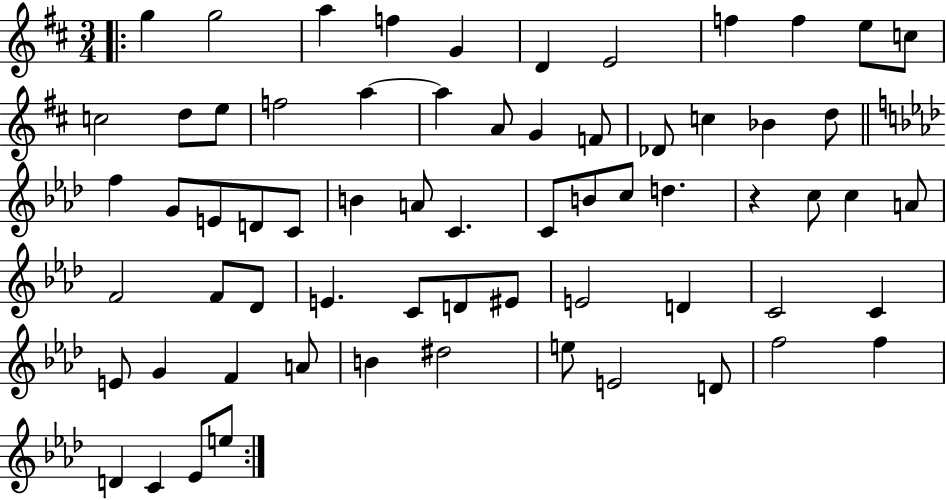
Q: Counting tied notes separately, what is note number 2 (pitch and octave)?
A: G5